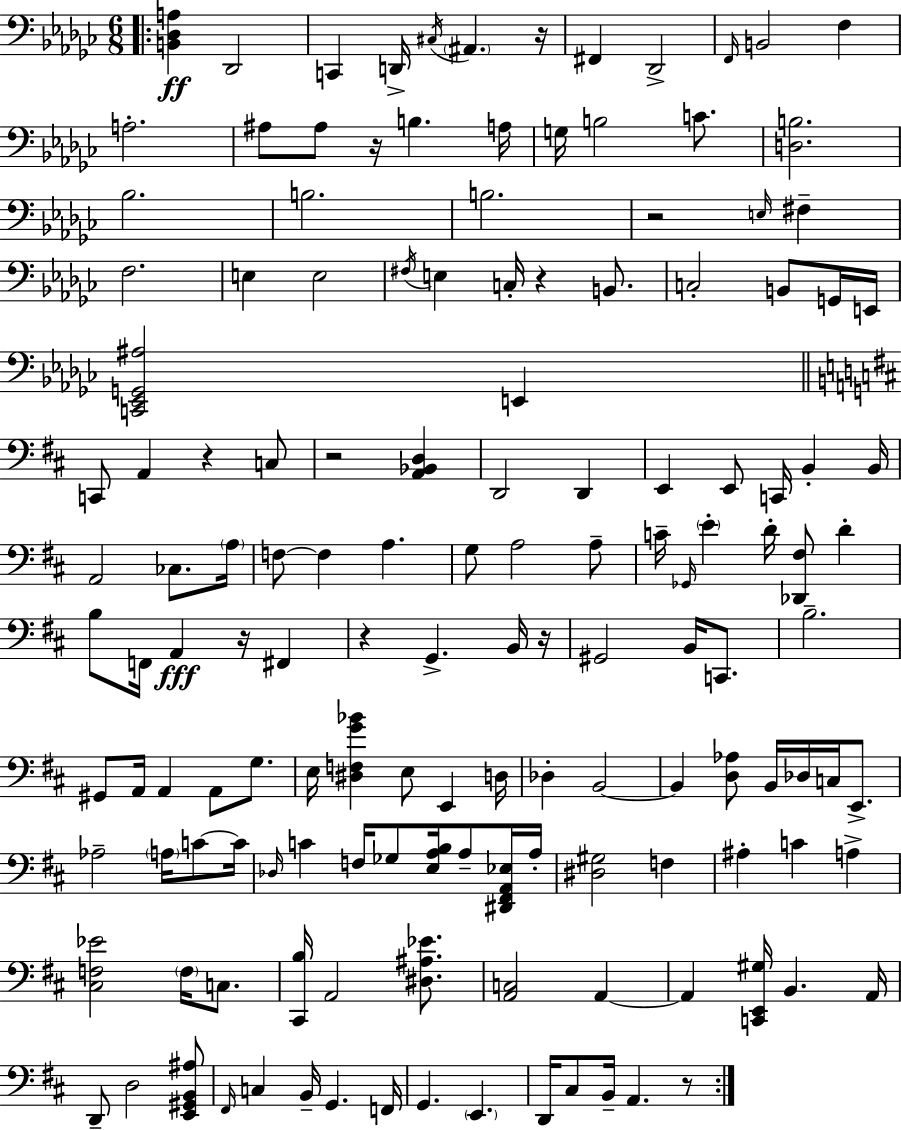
X:1
T:
M:6/8
L:1/8
K:Ebm clef=bass
|: !ff![=B,,D,=A,]2 D,,4 | =C,,2 !accent!=D,,/2 {/^C,/2} ^A,,3 z/2 | ^F,,2 !accent!D,,4 | {F,,/2} =B,,4 F,2 |
.=A,6 | ^A, ^A, z/2 =B,3 =A,/2 | =G,/2 =B,4 =C3/2 | [=D,=B,]6 |
B,6 | =B,6 | =B,6 | z4 {=E,/2} !tenuto!^F,2 |
F,6 | =E,2 =E,4 | {/^F,/2} =E,2 .=C,/2 z2 =B,,3/2 | .=C,4 =B,, =G,,/2 =E,,/2 |
[=C,,E,,=G,,^A,]4 =E,,2 ||
K:D clef=bass
=C,, A,,2 z2 =C, | z4 [A,,_B,,D,]2 | D,,4 D,,2 | E,,2 E,, =C,,/2 .B,,2 B,,/2 |
A,,4 _C,3/2 A,/2 | =F,- =F,2 A,3 | G, A,4 !tenuto!A, | !tenuto!=C/2 {_G,,/2} .E2 .D/2 [_D,,F,] .=D2 |
B, =F,,/2 !fff!A,,2 z/2 ^F,,2 | z2 !accent!G,,3 B,,/2 z/2 | ^G,,4 B,,/2 =C,,3/2 | !tenuto!B,6 |
^G,, A,,/2 A,,2 A,, =G,3/2 | E,/2 [^D,=F,G_B]2 E, E,,2 =D,/2 | ._D,2 B,,4- | B,,2 [D,_A,] B,,/2 _D,/2 =C,/2 !accent!E,,3/2 |
!tenuto!_A,4 =A,/2 =C- =C/2 | {_D,/2} =C2 =F,/2 _G, [E,A,B,]/2 !tenuto!A, [^D,,^F,,A,,_E,]/2 .A,/2 | [^D,^G,]4 =F,2 | .^A,2 =C2 !accent!=A,2 |
[C,=F,_E]4 =F,/2 =C,3/2 | [C,,B,]/2 A,,4 [^D,^A,_E]3/2 | [A,,=C,]4 A,,2- | A,,2 [=C,,E,,^G,]/2 B,,3 A,,/2 |
!tenuto!D,, D,4 [E,,^G,,B,,^A,] | {F,,/2} =C,2 !tenuto!B,,/2 G,,3 =F,,/2 | G,,3 E,,3 | D,,/2 C, !tenuto!B,,/2 A,,3 z :|